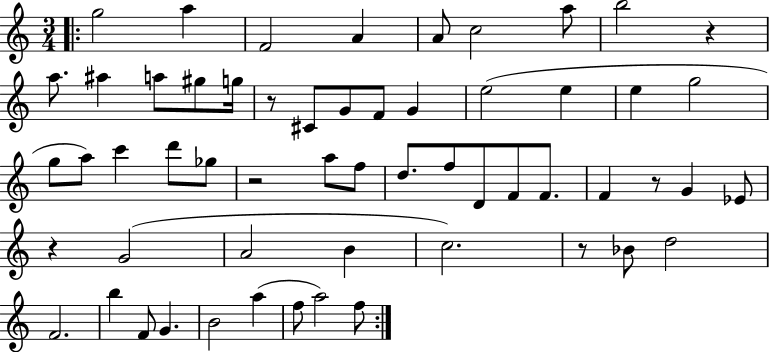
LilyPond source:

{
  \clef treble
  \numericTimeSignature
  \time 3/4
  \key c \major
  \repeat volta 2 { \bar ".|:" g''2 a''4 | f'2 a'4 | a'8 c''2 a''8 | b''2 r4 | \break a''8. ais''4 a''8 gis''8 g''16 | r8 cis'8 g'8 f'8 g'4 | e''2( e''4 | e''4 g''2 | \break g''8 a''8) c'''4 d'''8 ges''8 | r2 a''8 f''8 | d''8. f''8 d'8 f'8 f'8. | f'4 r8 g'4 ees'8 | \break r4 g'2( | a'2 b'4 | c''2.) | r8 bes'8 d''2 | \break f'2. | b''4 f'8 g'4. | b'2 a''4( | f''8 a''2) f''8 | \break }
}